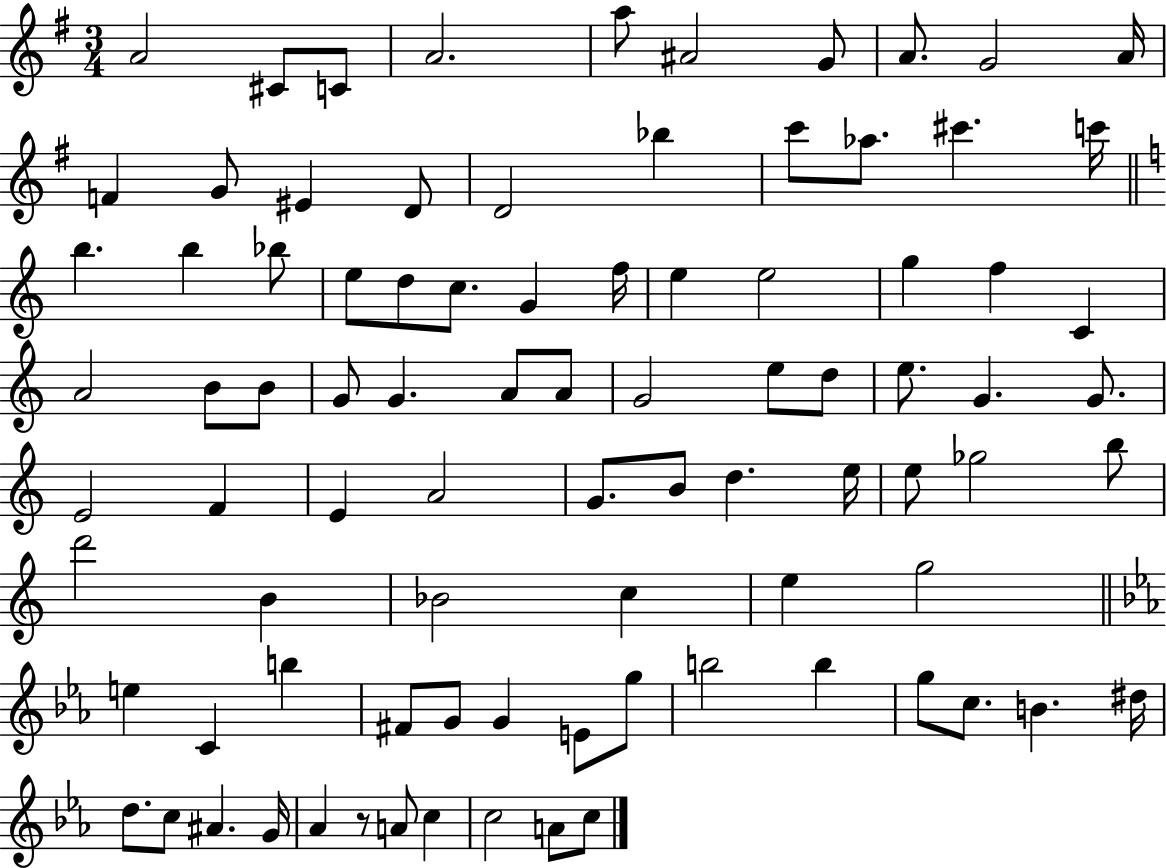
X:1
T:
M:3/4
L:1/8
K:G
A4 ^C =C | A6 | a ^A4 G | A3/2 G4 A/2 |
=F2 G ^E2 D | D4 _b2 | c' _a3/2 ^c'3 =c'/2 ||
K:Am
b3 b2 _b | e d c3/2 G2 f/2 | e2 e4 | g2 f2 C2 |
A4 B B | G G3 A A | G4 e d | e3/2 G3 G3/2 |
E4 F2 | E2 A4 | G3/2 B d3 e/2 | e _g4 b |
d'4 B2 | _B4 c2 | e2 g4 ||
K:Cm
=e2 C2 =b2 | ^F G G2 =E g | =b4 =b2 | g c3/2 =B3 ^d/2 |
d3/2 c ^A3 G/2 | A2 z =A c2 | c4 =A c |]